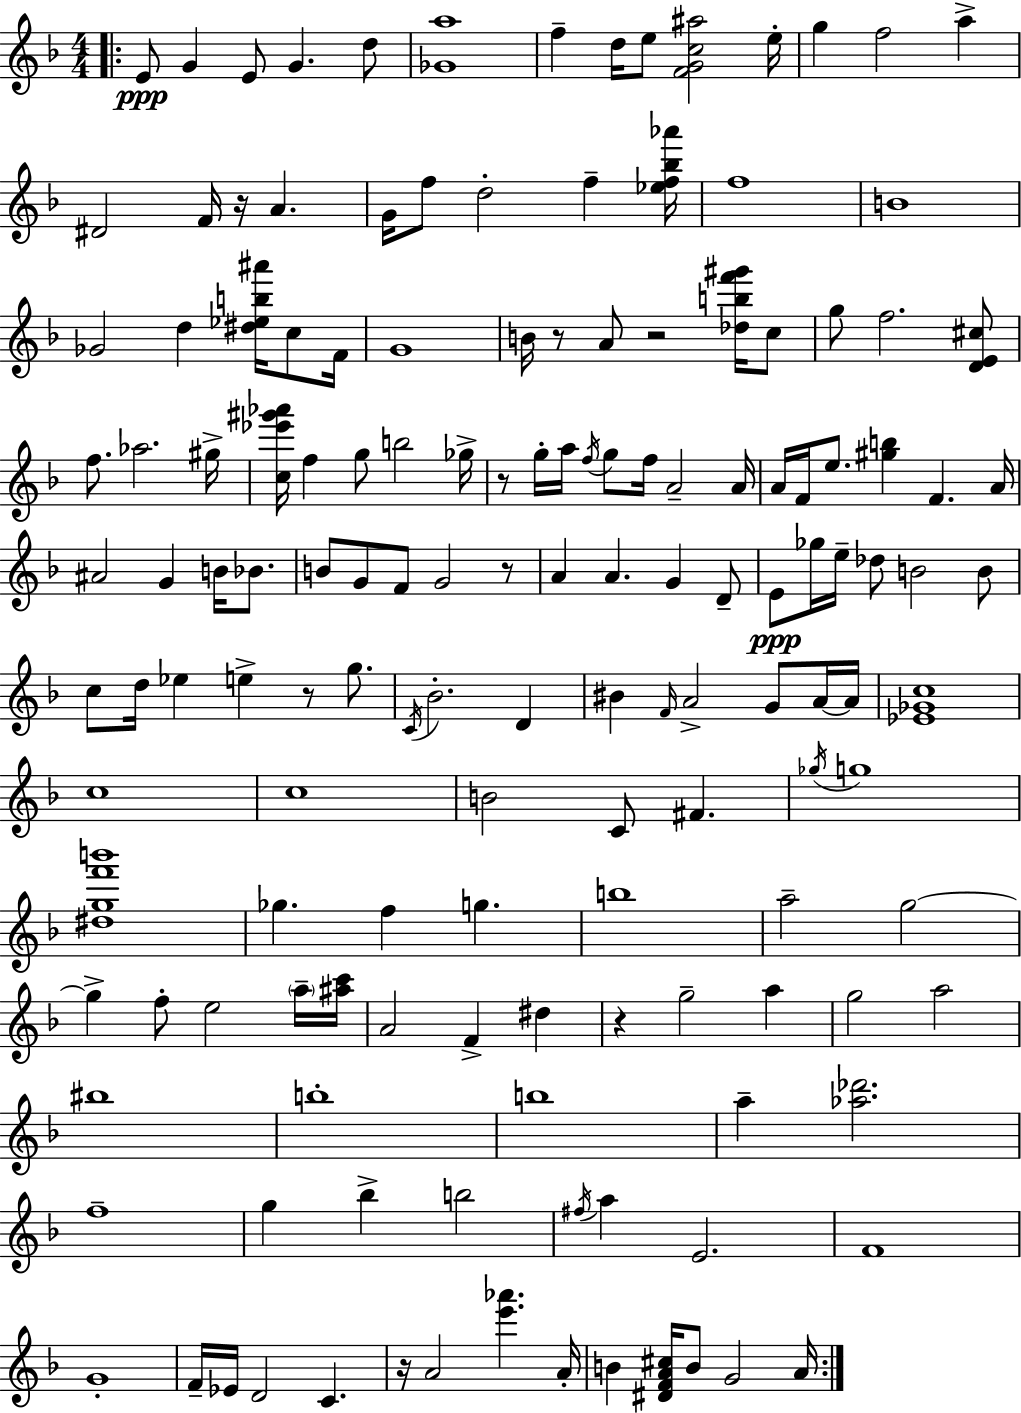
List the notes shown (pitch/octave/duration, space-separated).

E4/e G4/q E4/e G4/q. D5/e [Gb4,A5]/w F5/q D5/s E5/e [F4,G4,C5,A#5]/h E5/s G5/q F5/h A5/q D#4/h F4/s R/s A4/q. G4/s F5/e D5/h F5/q [Eb5,F5,Bb5,Ab6]/s F5/w B4/w Gb4/h D5/q [D#5,Eb5,B5,A#6]/s C5/e F4/s G4/w B4/s R/e A4/e R/h [Db5,B5,F6,G#6]/s C5/e G5/e F5/h. [D4,E4,C#5]/e F5/e. Ab5/h. G#5/s [C5,Eb6,G#6,Ab6]/s F5/q G5/e B5/h Gb5/s R/e G5/s A5/s {F5/s} G5/e F5/s A4/h A4/s A4/s F4/s E5/e. [G#5,B5]/q F4/q. A4/s A#4/h G4/q B4/s Bb4/e. B4/e G4/e F4/e G4/h R/e A4/q A4/q. G4/q D4/e E4/e Gb5/s E5/s Db5/e B4/h B4/e C5/e D5/s Eb5/q E5/q R/e G5/e. {C4/s} Bb4/h. D4/q B#4/q {F4/s} A4/h G4/e A4/s A4/s [Eb4,Gb4,C5]/w C5/w C5/w B4/h C4/e F#4/q. {Gb5/s} G5/w [D#5,G5,F6,B6]/w Gb5/q. F5/q G5/q. B5/w A5/h G5/h G5/q F5/e E5/h A5/s [A#5,C6]/s A4/h F4/q D#5/q R/q G5/h A5/q G5/h A5/h B#5/w B5/w B5/w A5/q [Ab5,Db6]/h. F5/w G5/q Bb5/q B5/h {F#5/s} A5/q E4/h. F4/w G4/w F4/s Eb4/s D4/h C4/q. R/s A4/h [E6,Ab6]/q. A4/s B4/q [D#4,F4,A4,C#5]/s B4/e G4/h A4/s